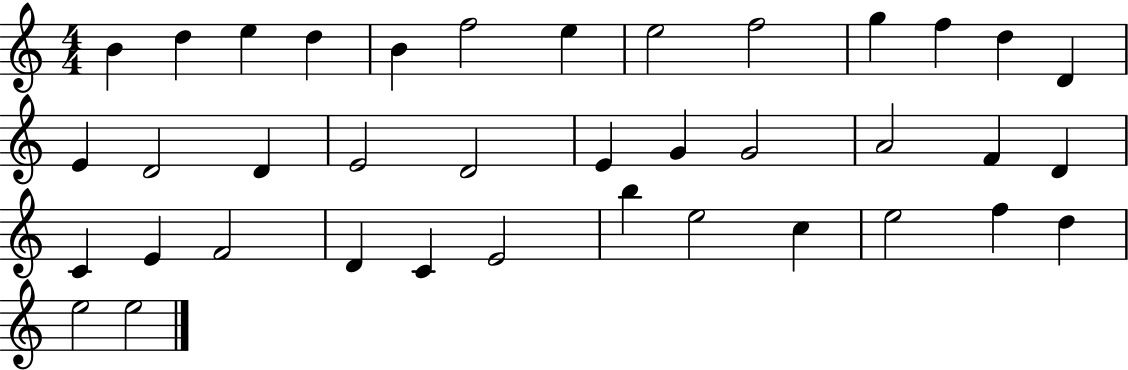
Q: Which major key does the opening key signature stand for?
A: C major